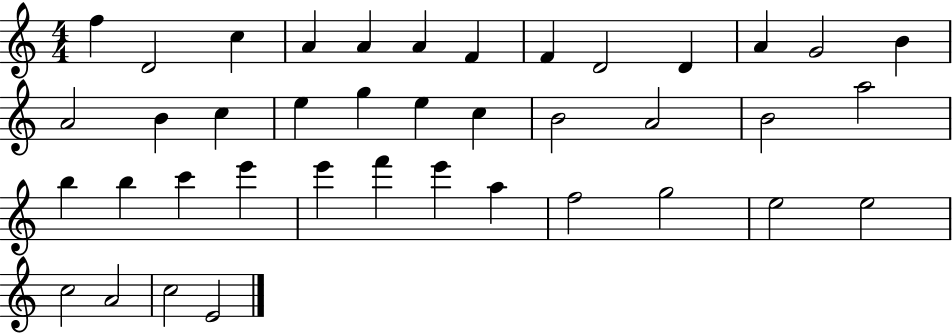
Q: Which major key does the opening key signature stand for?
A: C major